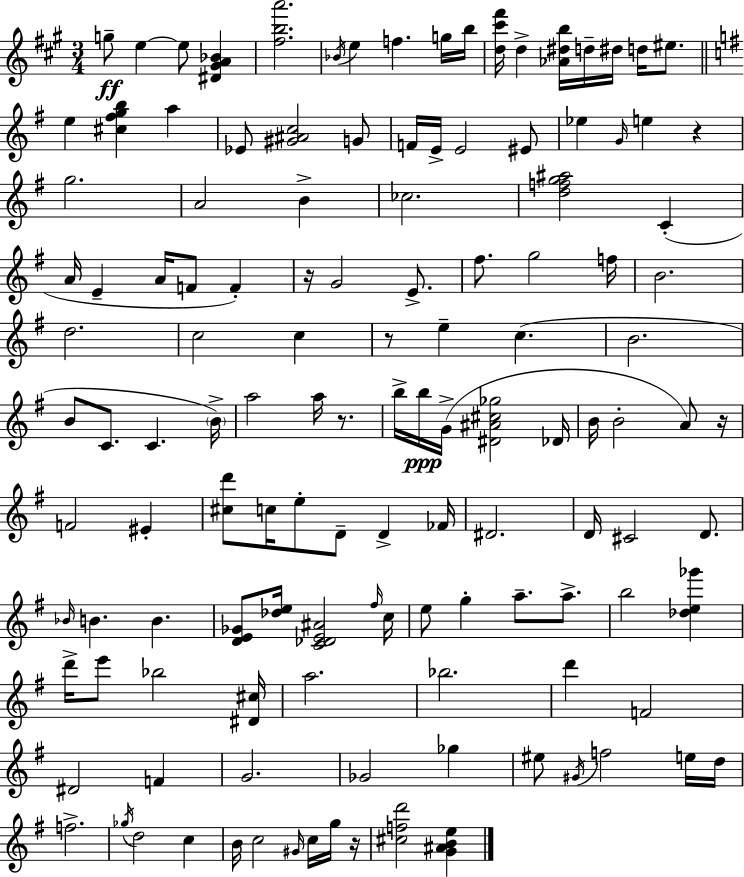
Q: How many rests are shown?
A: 6